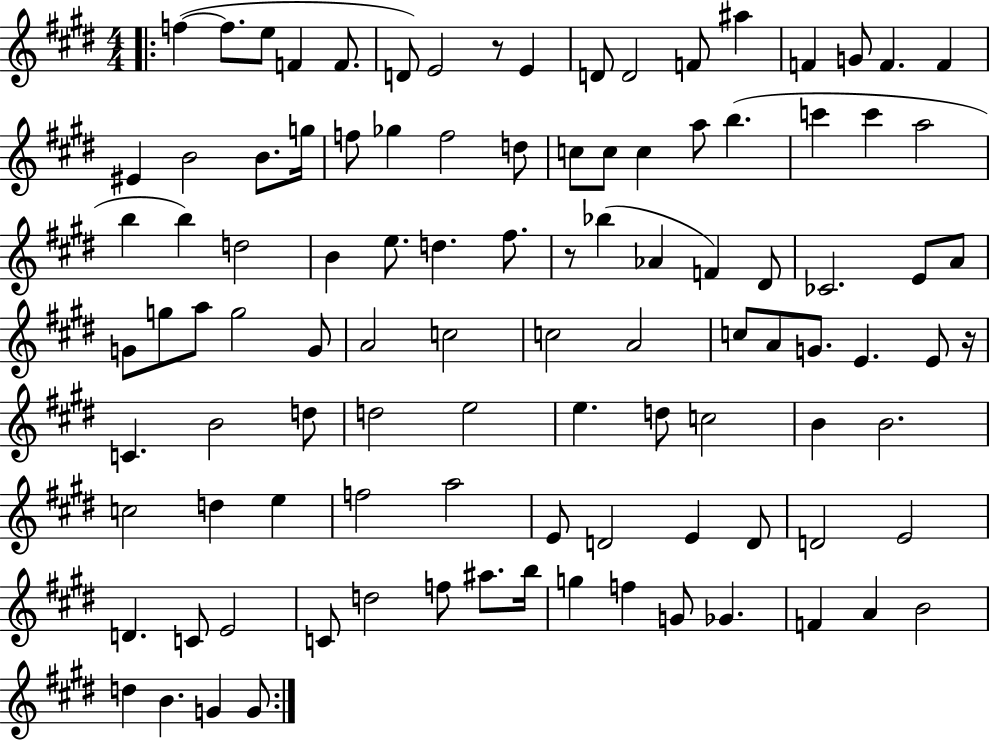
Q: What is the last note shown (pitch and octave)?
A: G4